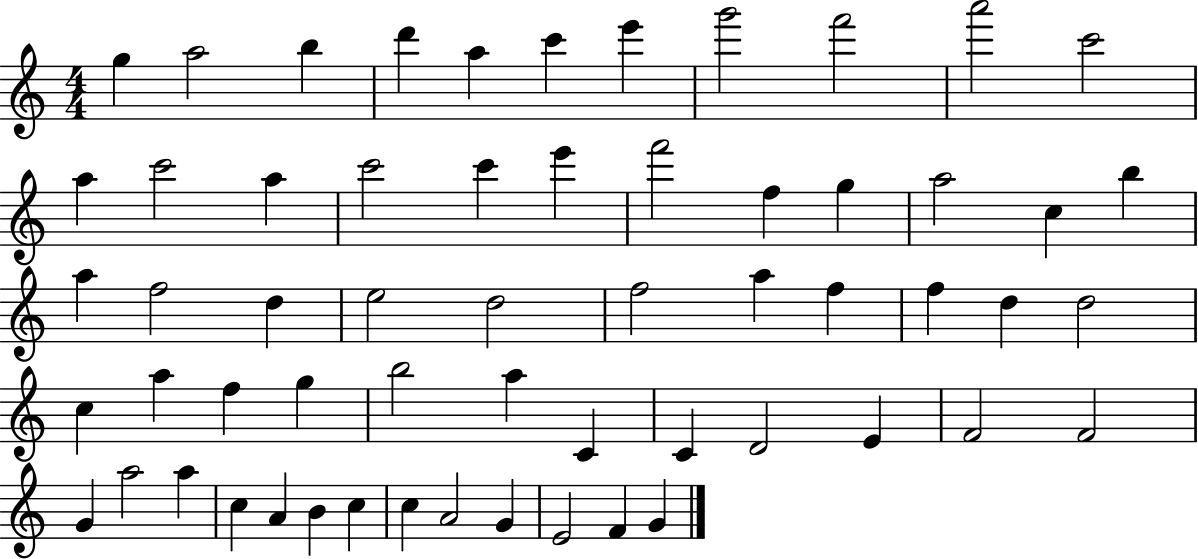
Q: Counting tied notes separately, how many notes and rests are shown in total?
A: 59